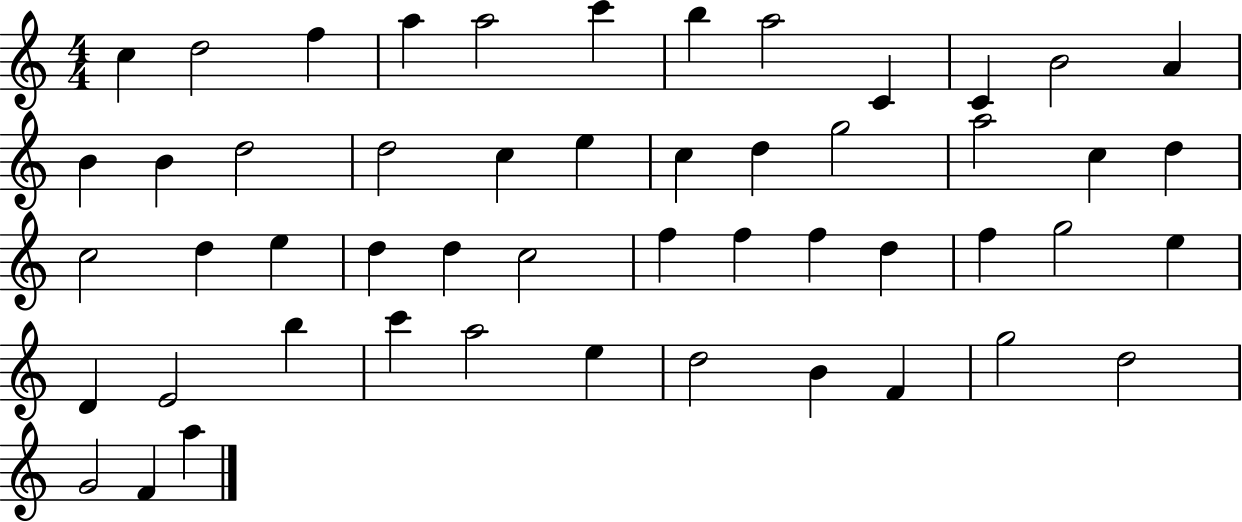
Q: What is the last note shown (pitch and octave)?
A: A5